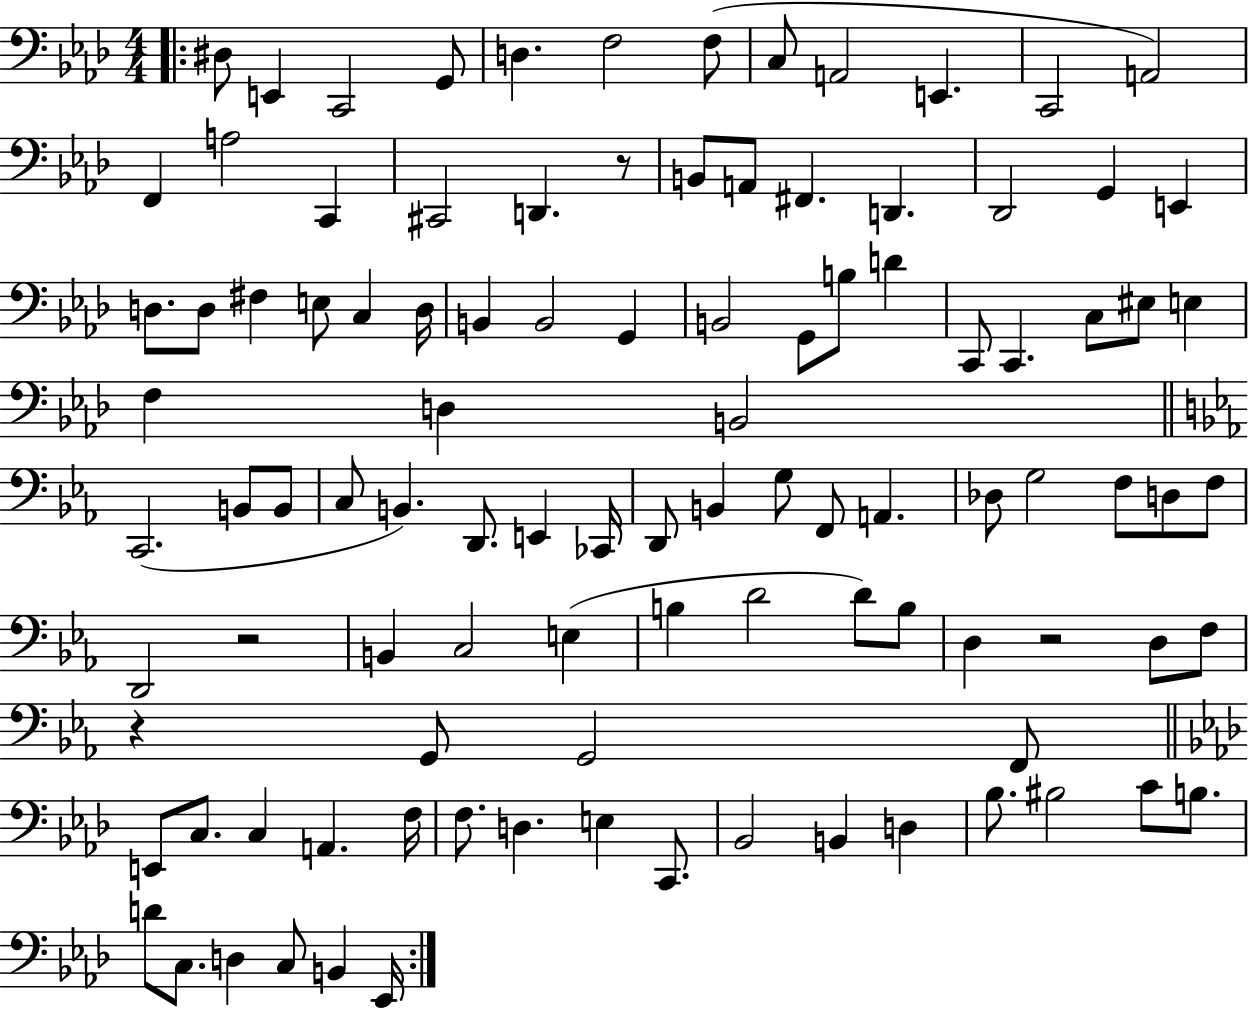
D#3/e E2/q C2/h G2/e D3/q. F3/h F3/e C3/e A2/h E2/q. C2/h A2/h F2/q A3/h C2/q C#2/h D2/q. R/e B2/e A2/e F#2/q. D2/q. Db2/h G2/q E2/q D3/e. D3/e F#3/q E3/e C3/q D3/s B2/q B2/h G2/q B2/h G2/e B3/e D4/q C2/e C2/q. C3/e E#3/e E3/q F3/q D3/q B2/h C2/h. B2/e B2/e C3/e B2/q. D2/e. E2/q Cb2/s D2/e B2/q G3/e F2/e A2/q. Db3/e G3/h F3/e D3/e F3/e D2/h R/h B2/q C3/h E3/q B3/q D4/h D4/e B3/e D3/q R/h D3/e F3/e R/q G2/e G2/h F2/e E2/e C3/e. C3/q A2/q. F3/s F3/e. D3/q. E3/q C2/e. Bb2/h B2/q D3/q Bb3/e. B#3/h C4/e B3/e. D4/e C3/e. D3/q C3/e B2/q Eb2/s